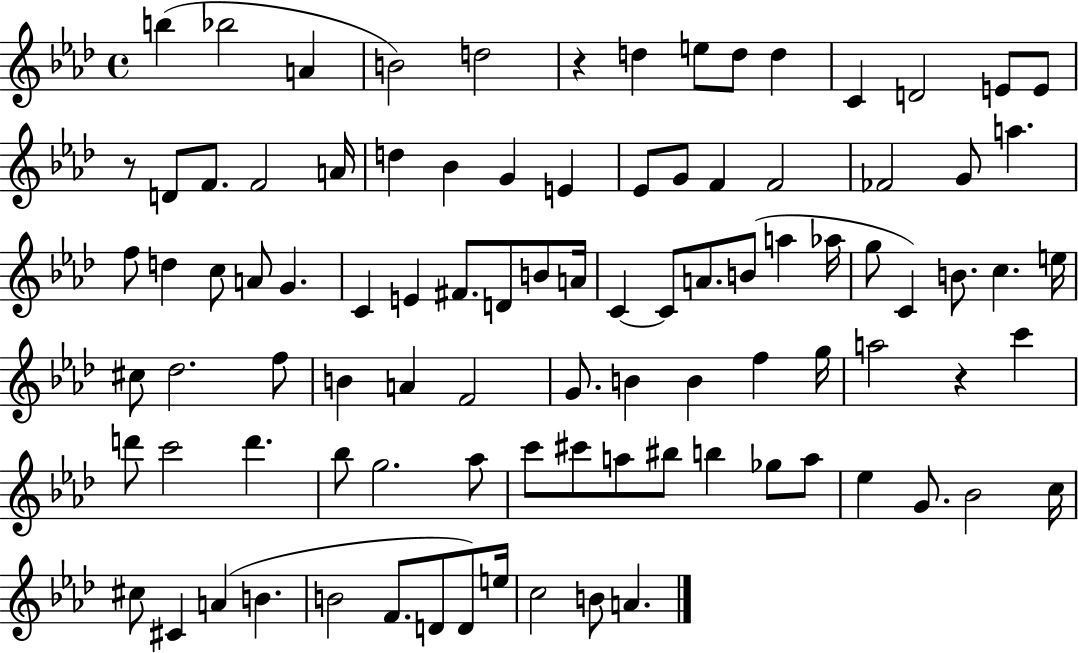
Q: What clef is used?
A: treble